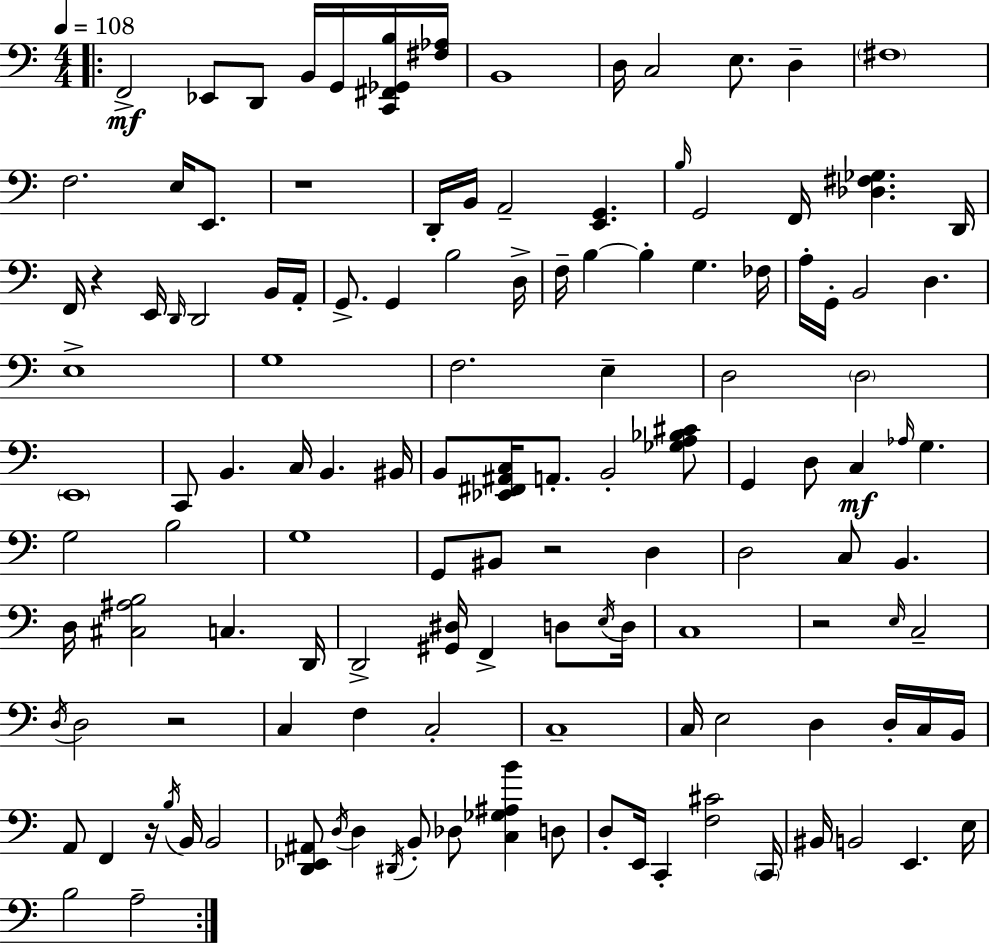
F2/h Eb2/e D2/e B2/s G2/s [C2,F#2,Gb2,B3]/s [F#3,Ab3]/s B2/w D3/s C3/h E3/e. D3/q F#3/w F3/h. E3/s E2/e. R/w D2/s B2/s A2/h [E2,G2]/q. {B3/s} G2/h F2/s [Db3,F#3,Gb3]/q. D2/s F2/s R/q E2/s {D2/s} D2/h B2/s A2/s G2/e. G2/q B3/h D3/s F3/s B3/q B3/q G3/q. Fb3/s A3/s G2/s B2/h D3/q. E3/w G3/w F3/h. E3/q D3/h D3/h E2/w C2/e B2/q. C3/s B2/q. B#2/s B2/e [Eb2,F#2,A#2,C3]/s A2/e. B2/h [Gb3,A3,Bb3,C#4]/e G2/q D3/e C3/q {Ab3/s} G3/q. G3/h B3/h G3/w G2/e B#2/e R/h D3/q D3/h C3/e B2/q. D3/s [C#3,A#3,B3]/h C3/q. D2/s D2/h [G#2,D#3]/s F2/q D3/e {E3/s} D3/s C3/w R/h {E3/s} C3/h {D3/s} D3/h R/h C3/q F3/q C3/h C3/w C3/s E3/h D3/q D3/s C3/s B2/s A2/e F2/q R/s {B3/s} B2/s B2/h [D2,Eb2,A#2]/e {D3/s} D3/q {D#2/s} B2/e Db3/e [C3,Gb3,A#3,B4]/q D3/e D3/e E2/s C2/q [F3,C#4]/h C2/s B#2/s B2/h E2/q. E3/s B3/h A3/h